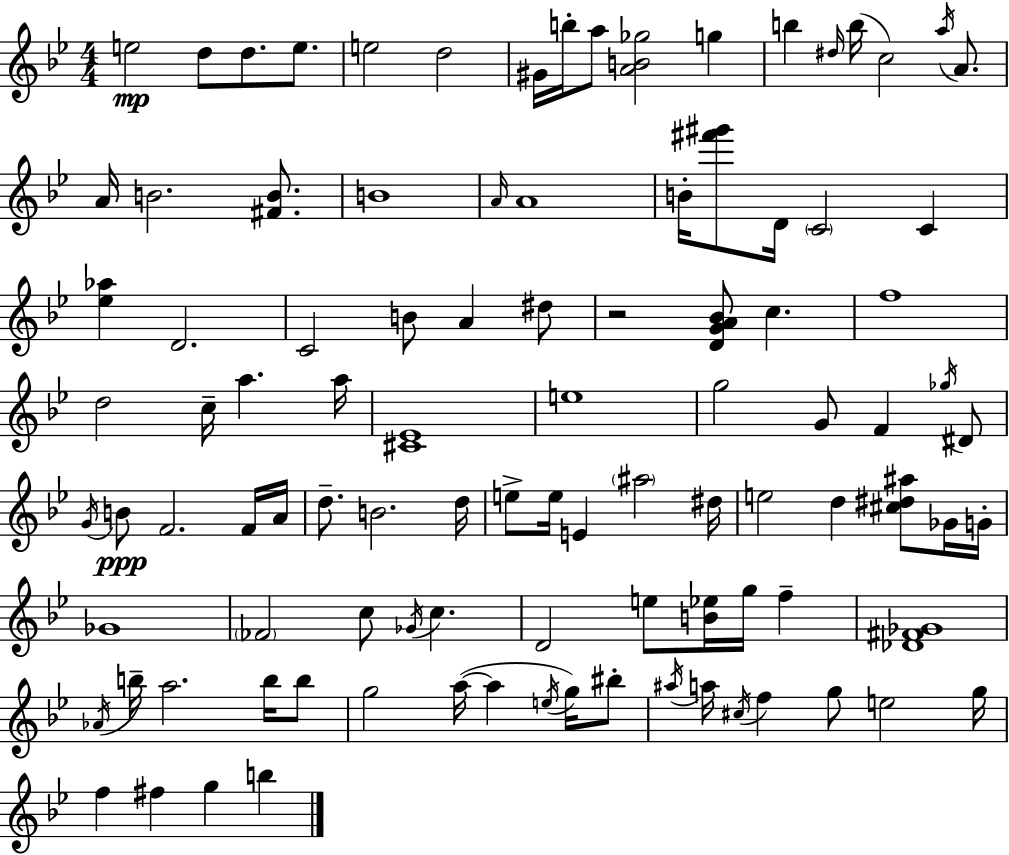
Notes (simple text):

E5/h D5/e D5/e. E5/e. E5/h D5/h G#4/s B5/s A5/e [A4,B4,Gb5]/h G5/q B5/q {D#5/s} B5/s C5/h {A5/s} A4/e. A4/s B4/h. [F#4,B4]/e. B4/w {A4/s} A4/w B4/s [F#6,G#6]/e D4/s C4/h C4/q [Eb5,Ab5]/q D4/h. C4/h B4/e A4/q D#5/e R/h [D4,G4,A4,Bb4]/e C5/q. F5/w D5/h C5/s A5/q. A5/s [C#4,Eb4]/w E5/w G5/h G4/e F4/q {Gb5/s} D#4/e {G4/s} B4/e F4/h. F4/s A4/s D5/e. B4/h. D5/s E5/e E5/s E4/q A#5/h D#5/s E5/h D5/q [C#5,D#5,A#5]/e Gb4/s G4/s Gb4/w Fb4/h C5/e {Gb4/s} C5/q. D4/h E5/e [B4,Eb5]/s G5/s F5/q [Db4,F#4,Gb4]/w {Ab4/s} B5/s A5/h. B5/s B5/e G5/h A5/s A5/q {E5/s} G5/s B#5/e {A#5/s} A5/s {C#5/s} F5/q G5/e E5/h G5/s F5/q F#5/q G5/q B5/q